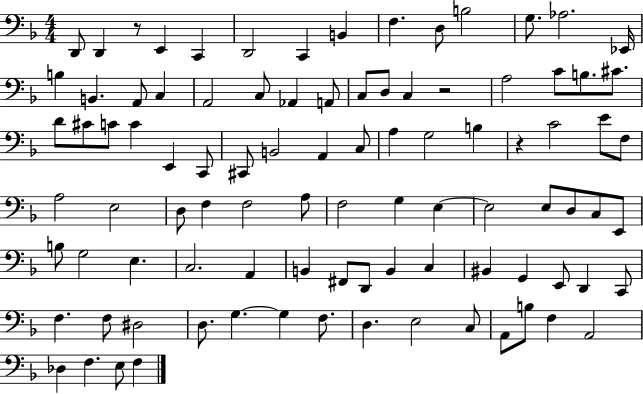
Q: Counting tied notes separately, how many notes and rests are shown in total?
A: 94